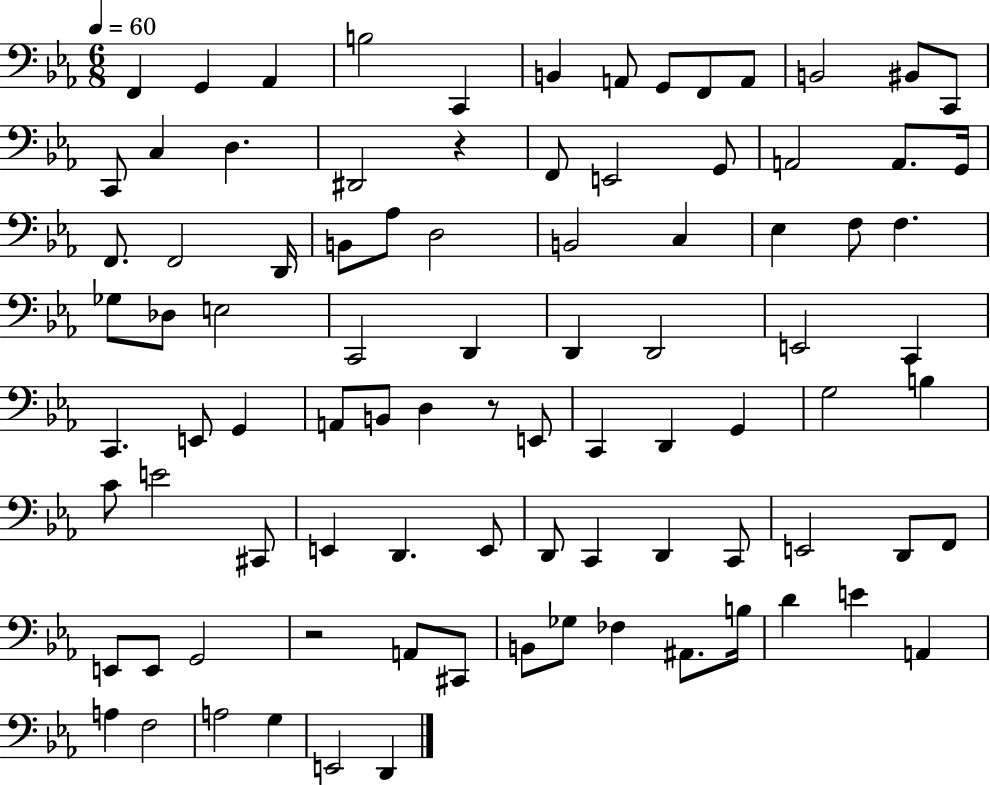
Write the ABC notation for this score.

X:1
T:
M:6/8
L:1/8
Q:1/4=60
K:Eb clef=bass
F,,2 G,,2 A,,2 | =B,4 C,,2 | =B,,2 =A,, G,, F,, =A,, | =B,,4 ^B,, C,, |
C,, C,2 D,3 | ^D,,4 z2 | F,, =E,,4 G,, | =A,,4 =A,,3/2 G,,/2 |
F,,3/2 F,,4 D,,/2 | =B,, A, D,4 | =B,,4 C,2 | E,2 F, F,3 |
_G, _D, =E,4 | C,,4 D,,2 | D,,2 D,,4 | =E,,4 C,,2 |
C,,3 =E,, G,,2 | =A,, =B,, D,2 z =E,, | C,,2 D,,2 G,,2 | G,4 =B,2 |
C =E4 ^C,, | =E,,2 D,,3 =E,, | D,, C,,2 D,,2 C,, | =E,,4 D,, F,, |
=E,, =E,, G,,4 | z4 =A,, ^C,, | =B,, _G, _F,2 ^A,,3/2 =B,/2 | D2 =E2 =A,,2 |
=A,2 F,4 | =A,4 G,2 | =E,,4 D,,2 |]